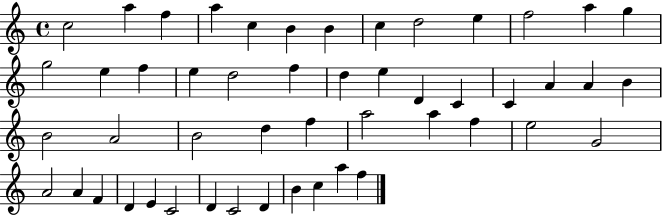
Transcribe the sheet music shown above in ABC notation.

X:1
T:
M:C
L:1/8
K:C
c4 a2 f2 | a2 c2 B2 B2 | c2 d4 e2 | f4 a2 g2 |
g4 e2 f2 | e2 d4 f2 | d2 e2 D2 C2 | C2 A2 A2 B2 |
B4 A4 | B4 d2 f2 | a4 a2 f2 | e4 G4 |
A4 A2 F2 | D2 E2 C4 | D2 C4 D2 | B2 c2 a2 f2 |]